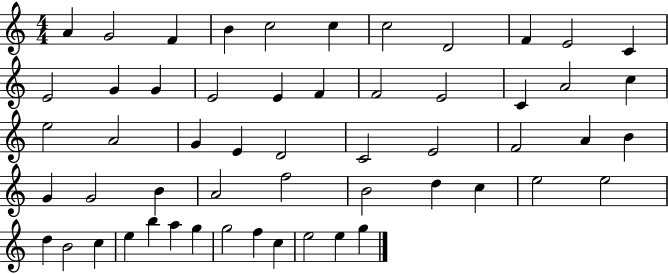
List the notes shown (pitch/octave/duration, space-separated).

A4/q G4/h F4/q B4/q C5/h C5/q C5/h D4/h F4/q E4/h C4/q E4/h G4/q G4/q E4/h E4/q F4/q F4/h E4/h C4/q A4/h C5/q E5/h A4/h G4/q E4/q D4/h C4/h E4/h F4/h A4/q B4/q G4/q G4/h B4/q A4/h F5/h B4/h D5/q C5/q E5/h E5/h D5/q B4/h C5/q E5/q B5/q A5/q G5/q G5/h F5/q C5/q E5/h E5/q G5/q